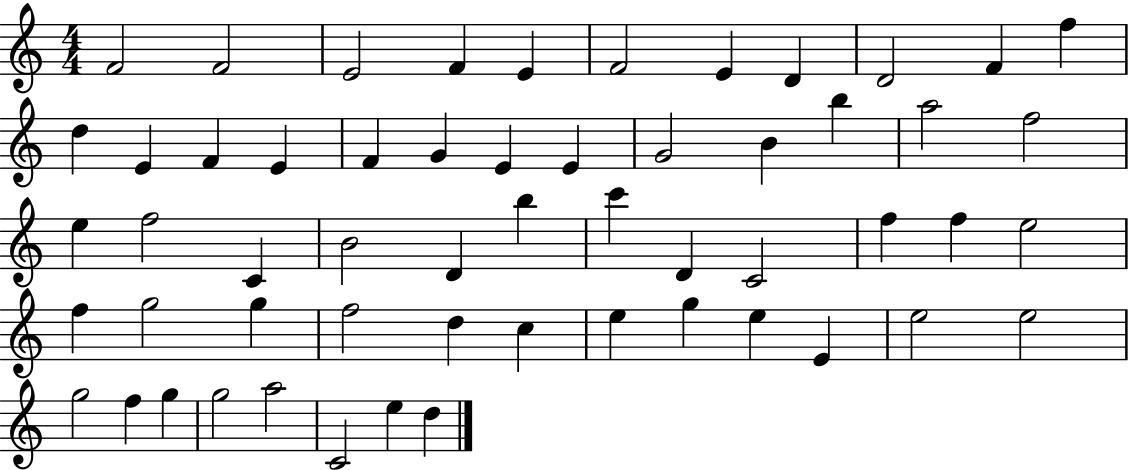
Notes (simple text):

F4/h F4/h E4/h F4/q E4/q F4/h E4/q D4/q D4/h F4/q F5/q D5/q E4/q F4/q E4/q F4/q G4/q E4/q E4/q G4/h B4/q B5/q A5/h F5/h E5/q F5/h C4/q B4/h D4/q B5/q C6/q D4/q C4/h F5/q F5/q E5/h F5/q G5/h G5/q F5/h D5/q C5/q E5/q G5/q E5/q E4/q E5/h E5/h G5/h F5/q G5/q G5/h A5/h C4/h E5/q D5/q